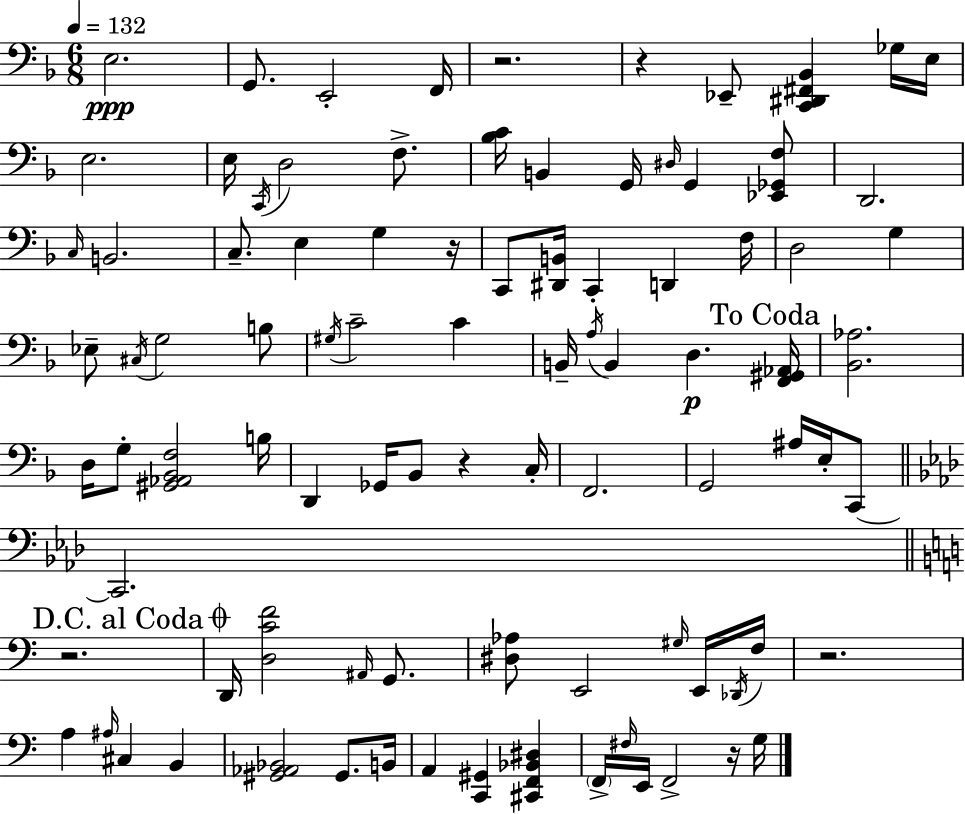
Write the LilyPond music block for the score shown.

{
  \clef bass
  \numericTimeSignature
  \time 6/8
  \key f \major
  \tempo 4 = 132
  e2.\ppp | g,8. e,2-. f,16 | r2. | r4 ees,8-- <c, dis, fis, bes,>4 ges16 e16 | \break e2. | e16 \acciaccatura { c,16 } d2 f8.-> | <bes c'>16 b,4 g,16 \grace { dis16 } g,4 <ees, ges, f>8 | d,2. | \break \grace { c16 } b,2. | c8.-- e4 g4 r16 | c,8 <dis, b,>16 c,4-. d,4 f16 | d2 g4 | \break ees8-- \acciaccatura { cis16 } g2 b8 | \acciaccatura { gis16 } c'2-- c'4 | b,16-- \acciaccatura { a16 } b,4 d4.\p <f, gis, aes,>16 | \once \override Score.RehearsalMark.break-visibility = #begin-of-line-invisible \once \override Score.RehearsalMark.self-alignment-X = #RIGHT \mark "To Coda" <bes, aes>2. | \break d16 g8-. <gis, aes, bes, f>2 b16 | d,4 ges,16 bes,8 r4 c16-. | f,2. | g,2 ais16 e16-. c,8~ | \break \bar "||" \break \key aes \major c,2. | \bar "||" \break \key a \minor r2. | \once \override Score.RehearsalMark.break-visibility = #begin-of-line-invisible \once \override Score.RehearsalMark.self-alignment-X = #RIGHT \mark "D.C. al Coda" <>^\markup { \musicglyph "scripts.coda" } d,16 <d c' f'>2 \grace { ais,16 } g,8. | <dis aes>8 e,2 \grace { gis16 } e,16 \acciaccatura { des,16 } f16 | r2. | \break a4 \grace { ais16 } cis4 b,4 | <gis, aes, bes,>2 gis,8. b,16 | a,4 <c, gis,>4 <cis, f, bes, dis>4 | \parenthesize f,16-> \grace { fis16 } e,16 f,2-> r16 g16 | \break \bar "|."
}